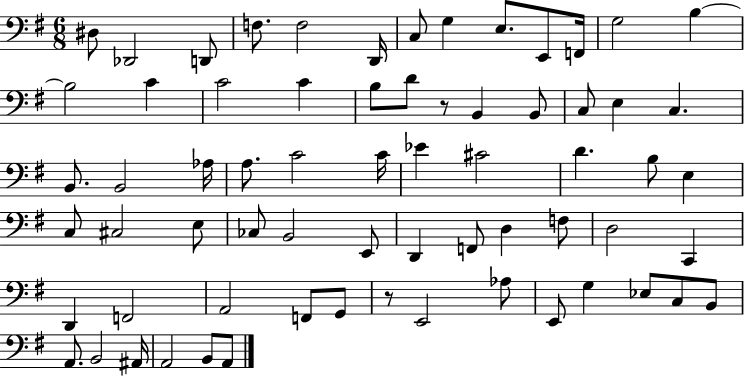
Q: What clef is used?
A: bass